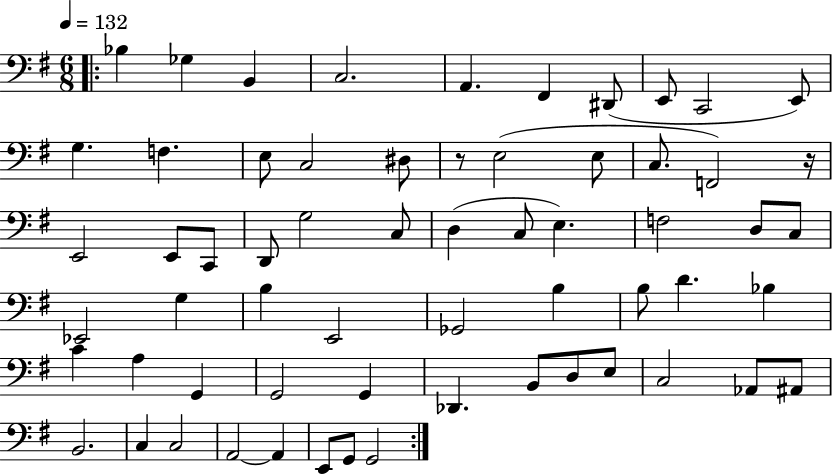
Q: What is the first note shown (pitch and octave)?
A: Bb3